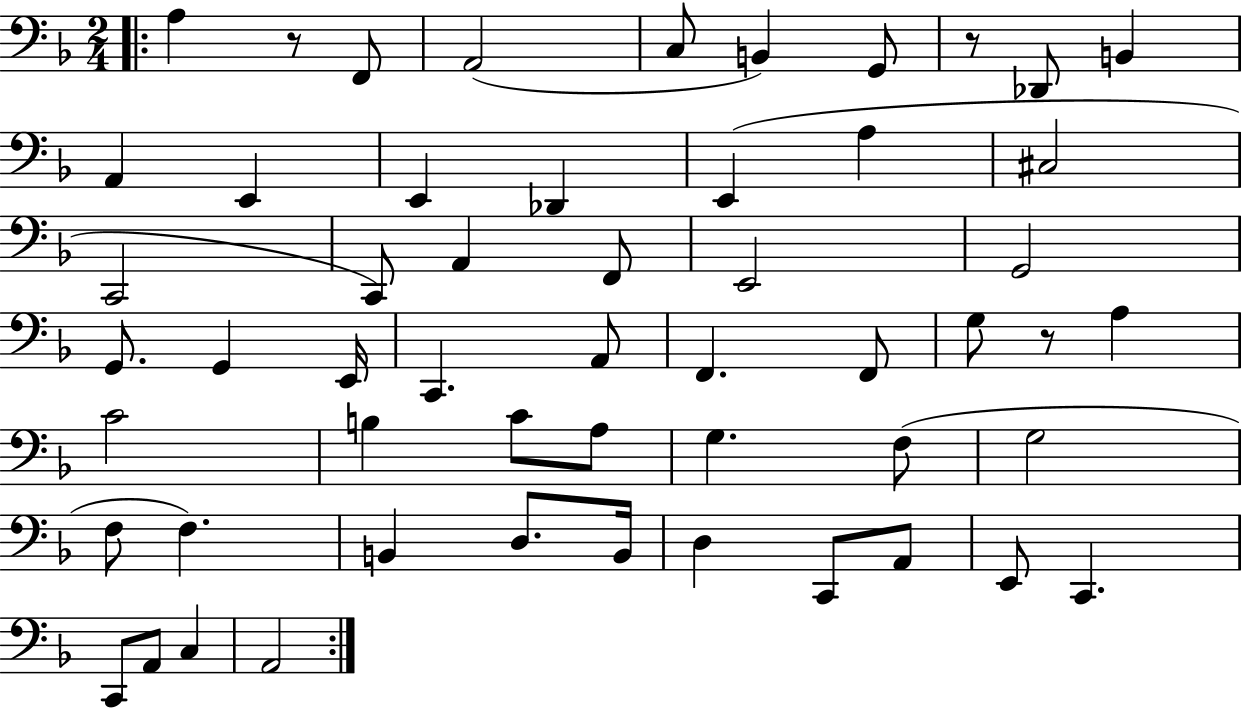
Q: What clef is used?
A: bass